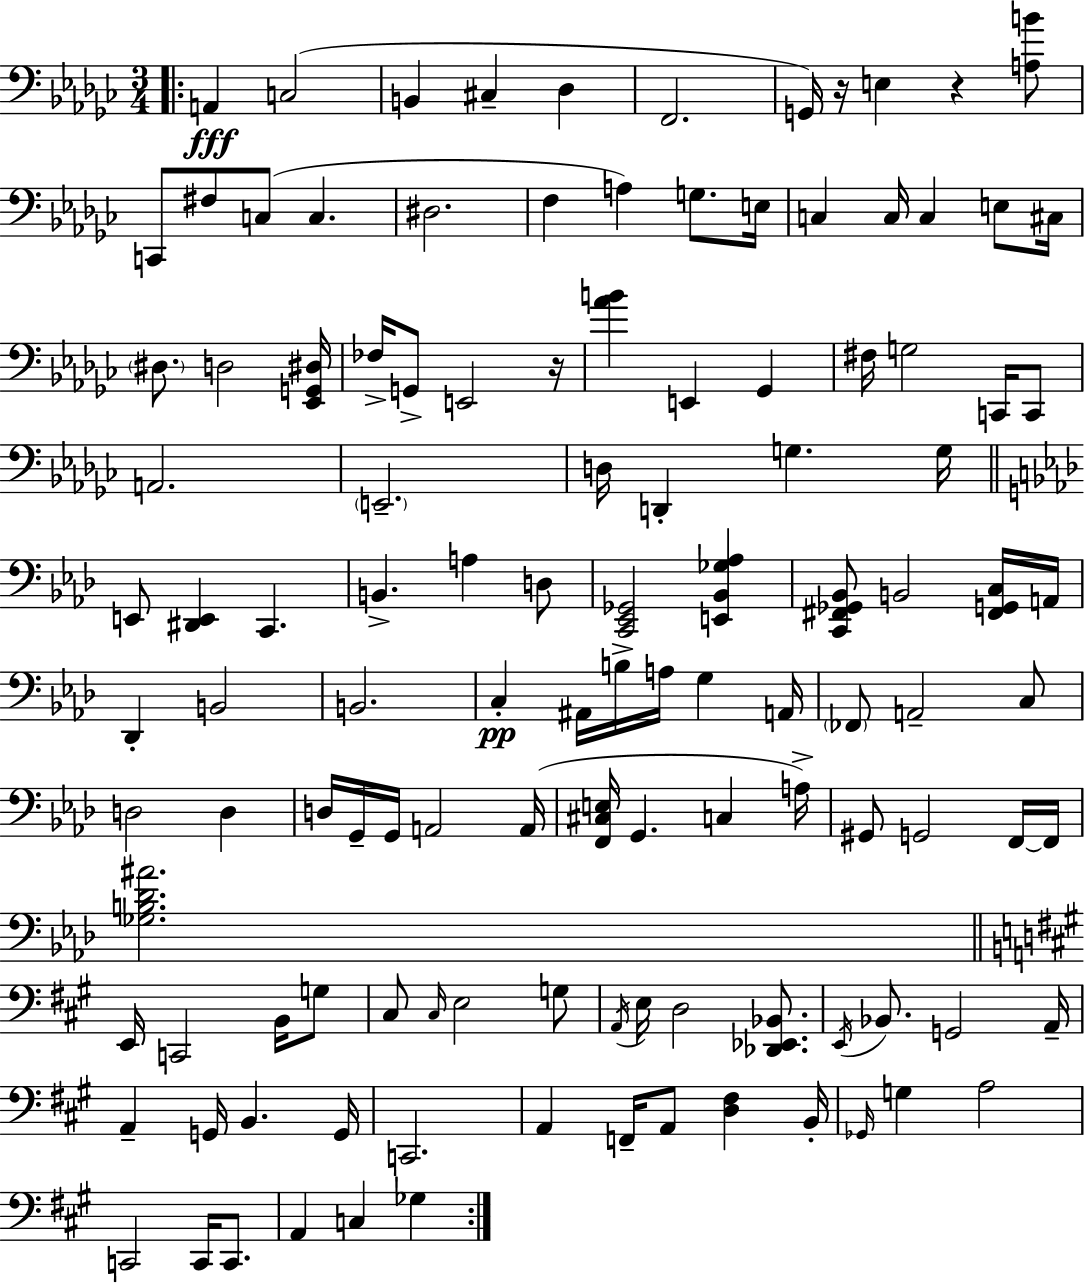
X:1
T:
M:3/4
L:1/8
K:Ebm clef=bass
|: !fff!=A,,2 (=C,4 | =B,,2 !tenuto!^C,2 D,2 | F,,6 | =G,,/2) z/2 =E,2 z2 [=A,=B] |
=C,, ^F, (=C, =C,3 | ^D,6 | F,2 =A,2) =G,3/2 =E,/2 | =C,2 =C,/2 =C,2 =E, ^C,/2 |
^D,3/2 =D,4 [E,,=G,,^D,]/2 | !accent!_F,/2 !accent!=G,, =E,,4 z/2 | [A=B]2 =E,,2 G,,2 | ^F,/2 =G,4 =C,,/2 =C,, |
=A,,6 | !tenuto!=E,,6 | =D,/2 .=D,,2 =G,3 =G,/2 ||
K:Ab clef=bass
=E,, [^D,,=E,,]2 C,,3 | !accent!=B,,3 =A,2 =D, | [C,,E,,_G,,]4 [=E,,B,,_G,A,]2 | [C,,^F,,_G,,B,,] =B,,4 [^F,,=G,,C,]/2 =A,,/2 |
.D,,2 =B,,4 | =B,,6 | !pp!.C,2 ^A,,/2 !accent!=B,/2 =A,/2 G,2 =A,,/2 | _F,, !tenuto!=A,,4 C, |
=D,4 =D,2 | =D,/2 !tenuto!G,,/2 G,,/2 =A,,4 (=A,,/2 | [F,,^C,=E,]/2 G,,3 =C,2 !accent!=A,/2) | ^G,, =G,,4 F,,/2- F,,/2 |
[_G,=B,D^A]6 ||
K:A clef=bass
E,,/2 =C,,4 B,,/2 =G, | C, {C,/2} E,4 =G, | {/A,,/2} E,/2 D,4 [_D,,_E,,_B,,]3/2 | {/E,,/2} _B,,3/2 =G,,4 !tenuto!A,,/2 |
!tenuto!A,,2 =G,,/2 B,,3 =G,,/2 | =C,,6 | A,,2 !tenuto!=F,,/2 A,, [D,^F,]2 .B,,/2 | {_G,,/2} =G,2 A,4 |
=C,,4 =C,,/2 =C,,3/2 | A,,2 =C,2 _G,2 :|